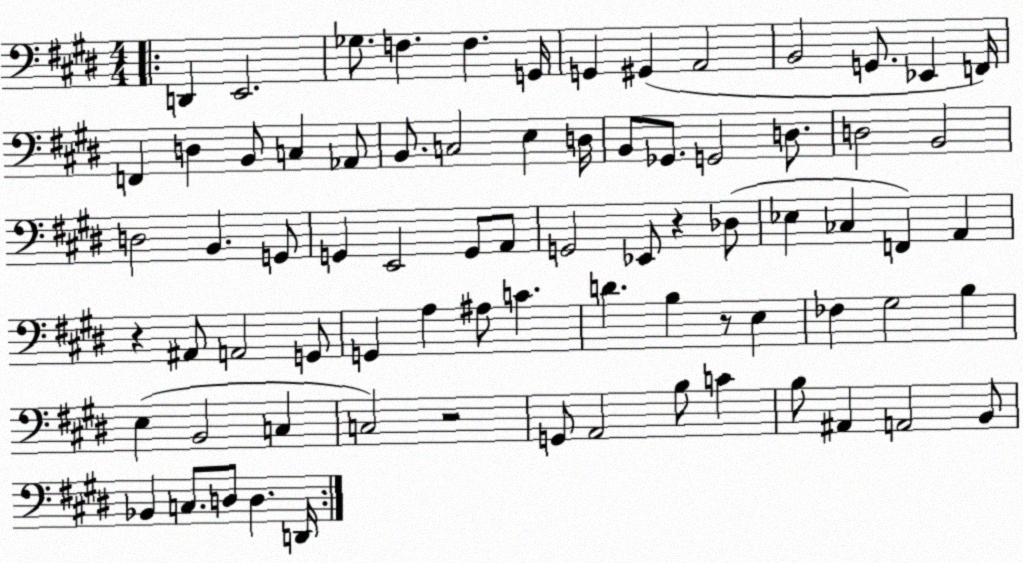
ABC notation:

X:1
T:
M:4/4
L:1/8
K:E clef=bass
|: =D,,2 E,,6 | _G,3/2 =F,3 =F,3 =G,,/2 | =G,,2 (^G,,2 A,,4 | B,,4 =G,,3/2 _E,,2 =F,,/2) |
=F,,2 =D,2 B,, =C,2 _A,, | B,,3/2 =C,4 E,2 =D,/2 | B,, _G,,3/2 =G,,4 =D,3/2 | =D,4 B,,4 |
=D,4 B,,3 =G,, | =G,,2 E,,4 =G,, A,, | =G,,4 _E,, z2 (_D, | _E,2 _C,2 =F,,2) A,,2 |
z2 ^A,, =A,,4 =G,, | =G,,2 A,2 ^A, =C3 | =D3 B,2 z E,2 | _F,2 G,4 B,2 |
(E,2 B,,4 =C,2 | =C,4) z4 | =G,, A,,4 B, =C2 | B, ^A,,2 =A,,4 B,, |
_B,,2 =C,3/2 =D, =D,3 =D,,/2 :|